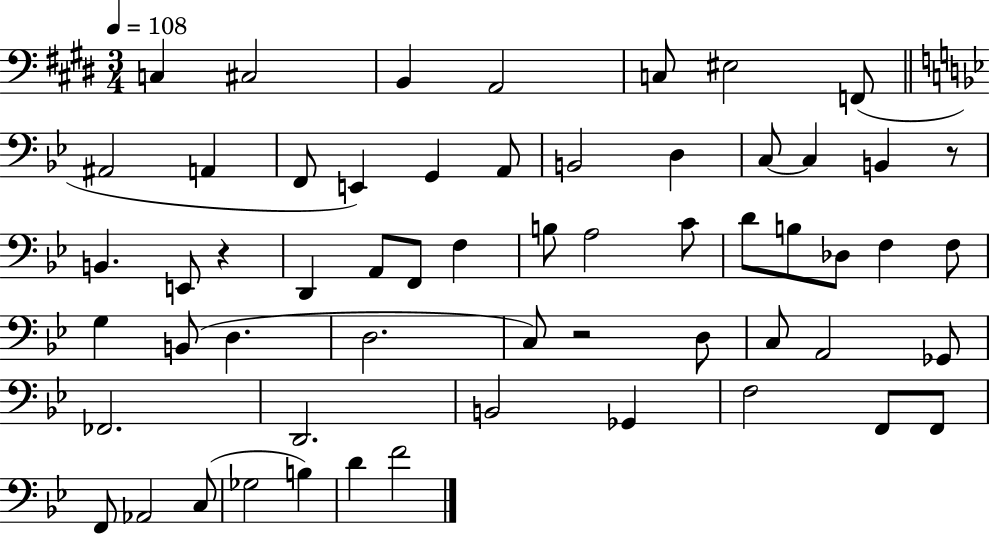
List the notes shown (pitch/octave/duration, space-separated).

C3/q C#3/h B2/q A2/h C3/e E#3/h F2/e A#2/h A2/q F2/e E2/q G2/q A2/e B2/h D3/q C3/e C3/q B2/q R/e B2/q. E2/e R/q D2/q A2/e F2/e F3/q B3/e A3/h C4/e D4/e B3/e Db3/e F3/q F3/e G3/q B2/e D3/q. D3/h. C3/e R/h D3/e C3/e A2/h Gb2/e Fb2/h. D2/h. B2/h Gb2/q F3/h F2/e F2/e F2/e Ab2/h C3/e Gb3/h B3/q D4/q F4/h